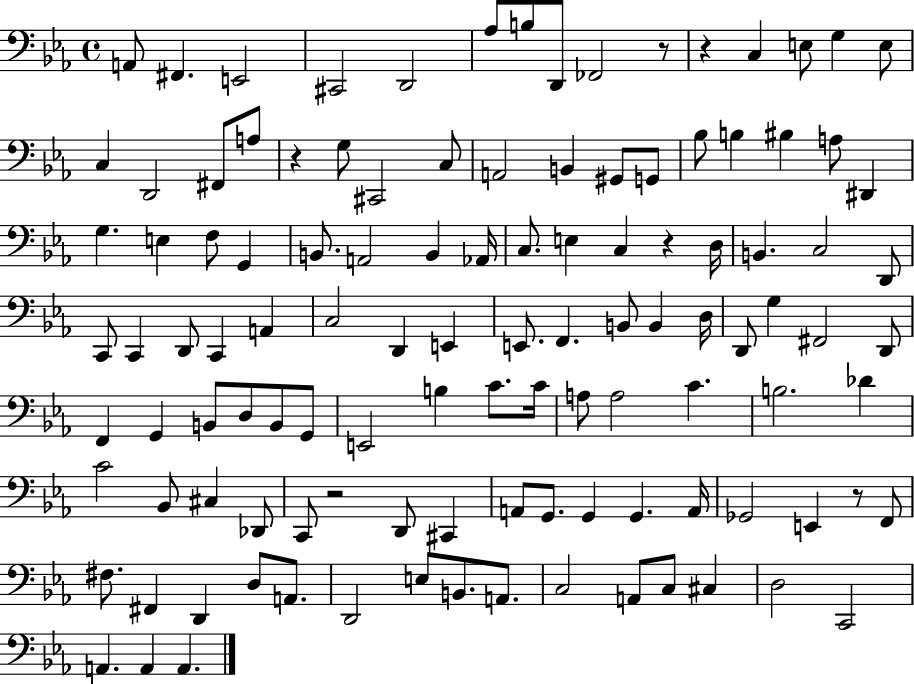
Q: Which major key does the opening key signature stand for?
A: Eb major